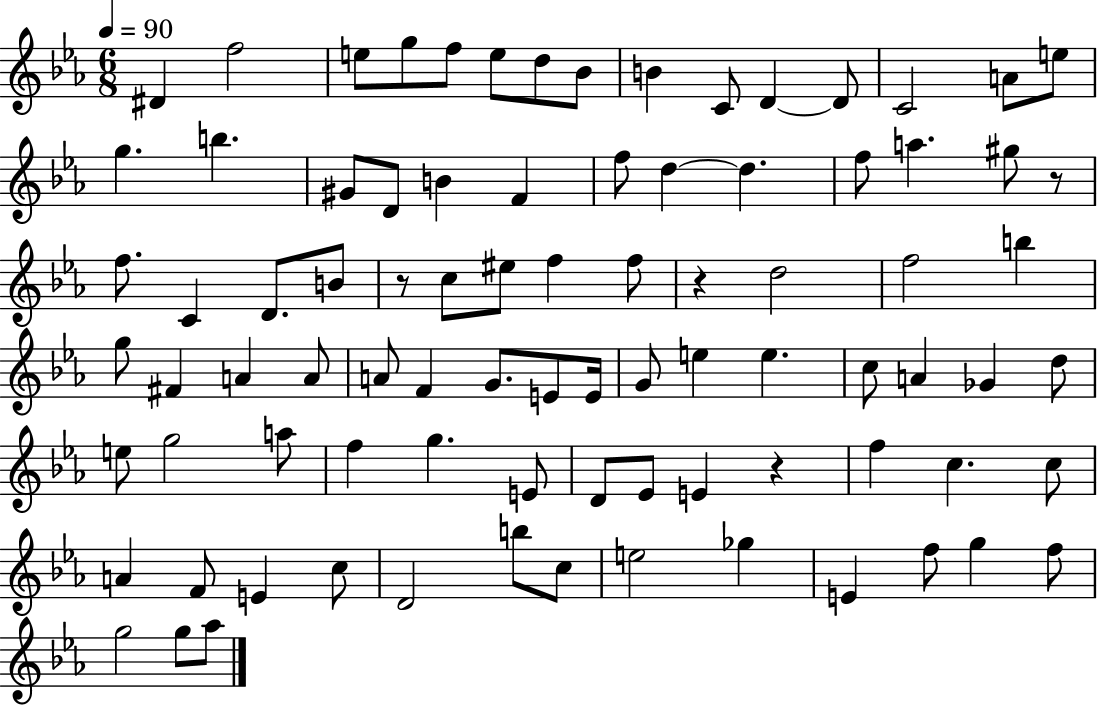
D#4/q F5/h E5/e G5/e F5/e E5/e D5/e Bb4/e B4/q C4/e D4/q D4/e C4/h A4/e E5/e G5/q. B5/q. G#4/e D4/e B4/q F4/q F5/e D5/q D5/q. F5/e A5/q. G#5/e R/e F5/e. C4/q D4/e. B4/e R/e C5/e E#5/e F5/q F5/e R/q D5/h F5/h B5/q G5/e F#4/q A4/q A4/e A4/e F4/q G4/e. E4/e E4/s G4/e E5/q E5/q. C5/e A4/q Gb4/q D5/e E5/e G5/h A5/e F5/q G5/q. E4/e D4/e Eb4/e E4/q R/q F5/q C5/q. C5/e A4/q F4/e E4/q C5/e D4/h B5/e C5/e E5/h Gb5/q E4/q F5/e G5/q F5/e G5/h G5/e Ab5/e